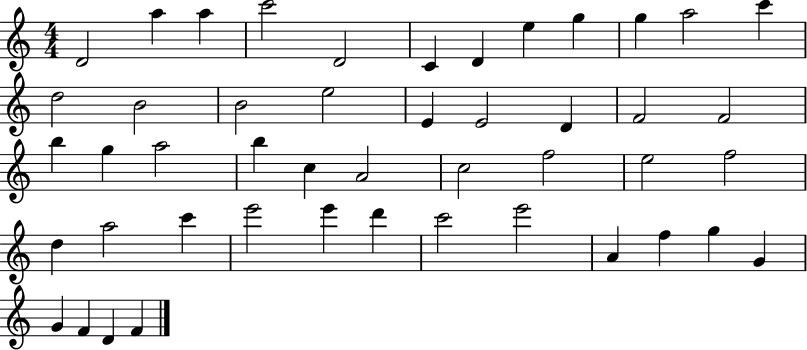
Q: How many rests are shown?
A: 0